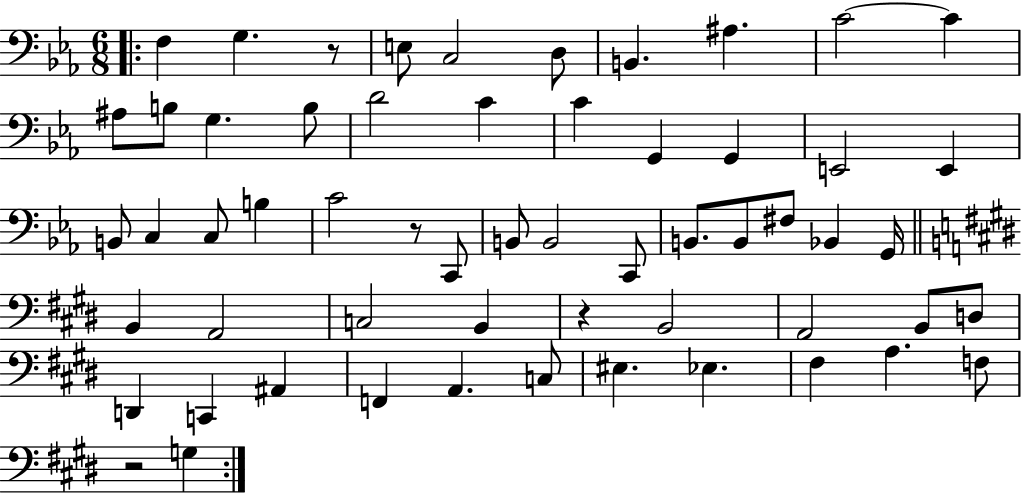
X:1
T:
M:6/8
L:1/8
K:Eb clef=bass
|: F,2 G,3 z | =E, C,4 D, | =B,,3 ^A,3 | C4- C2 |
^A, =B, G,3 =B, | D4 C2 | C2 G,,2 G,,2 | =E,,4 =E,,2 |
=B,, C,2 C, =B,2 | C4 z C,, | =B,, =B,,4 C,, | =B,,3/2 =B,, ^F, _B,,2 G,,/2 ||
K:E clef=bass
B,,2 A,,4 | =C,4 B,,2 | z2 B,,4 | A,,4 B,, =D, |
=D,,2 =C,,2 ^A,,2 | =F,,2 A,,3 =C, | ^E,3 _E,3 | F,2 A,3 =F, |
z4 =G,2 :|